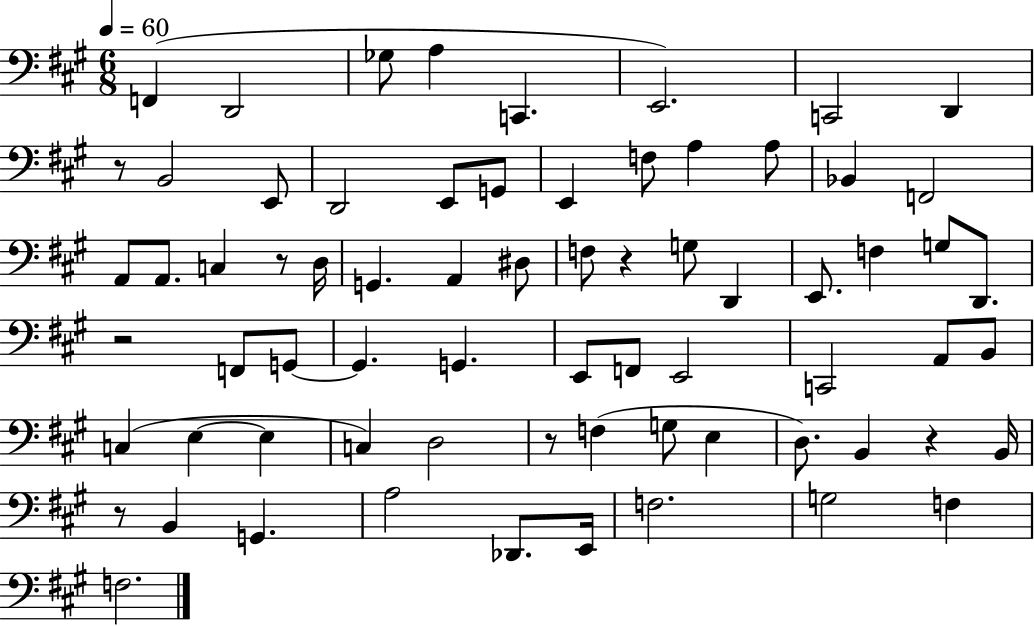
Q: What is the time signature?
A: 6/8